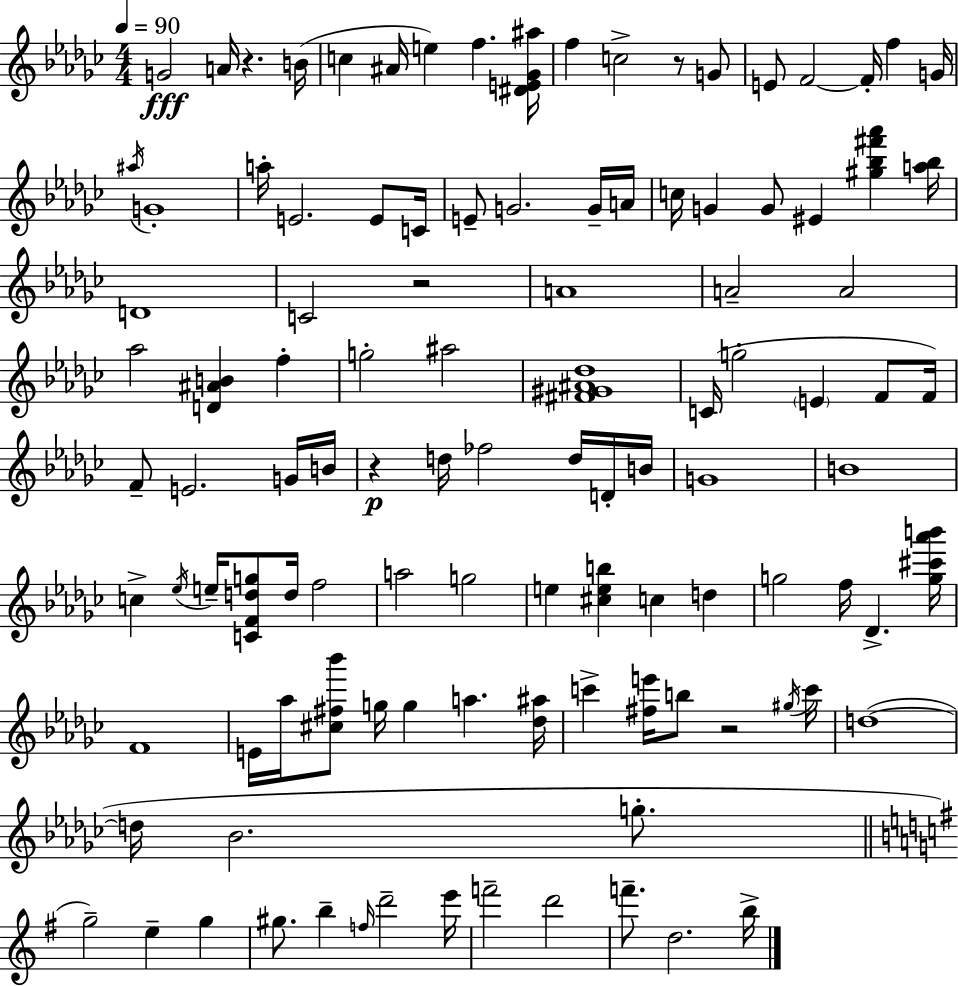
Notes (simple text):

G4/h A4/s R/q. B4/s C5/q A#4/s E5/q F5/q. [D#4,E4,Gb4,A#5]/s F5/q C5/h R/e G4/e E4/e F4/h F4/s F5/q G4/s {A#5/s} G4/w A5/s E4/h. E4/e C4/s E4/e G4/h. G4/s A4/s C5/s G4/q G4/e E#4/q [G#5,Bb5,F#6,Ab6]/q [A5,Bb5]/s D4/w C4/h R/h A4/w A4/h A4/h Ab5/h [D4,A#4,B4]/q F5/q G5/h A#5/h [F#4,G#4,A#4,Db5]/w C4/s G5/h E4/q F4/e F4/s F4/e E4/h. G4/s B4/s R/q D5/s Fb5/h D5/s D4/s B4/s G4/w B4/w C5/q {Eb5/s} E5/s [C4,F4,D5,G5]/e D5/s F5/h A5/h G5/h E5/q [C#5,E5,B5]/q C5/q D5/q G5/h F5/s Db4/q. [G5,C#6,Ab6,B6]/s F4/w E4/s Ab5/s [C#5,F#5,Bb6]/e G5/s G5/q A5/q. [Db5,A#5]/s C6/q [F#5,E6]/s B5/e R/h {G#5/s} C6/s D5/w D5/s Bb4/h. G5/e. G5/h E5/q G5/q G#5/e. B5/q {F5/s} D6/h E6/s F6/h D6/h F6/e. D5/h. B5/s